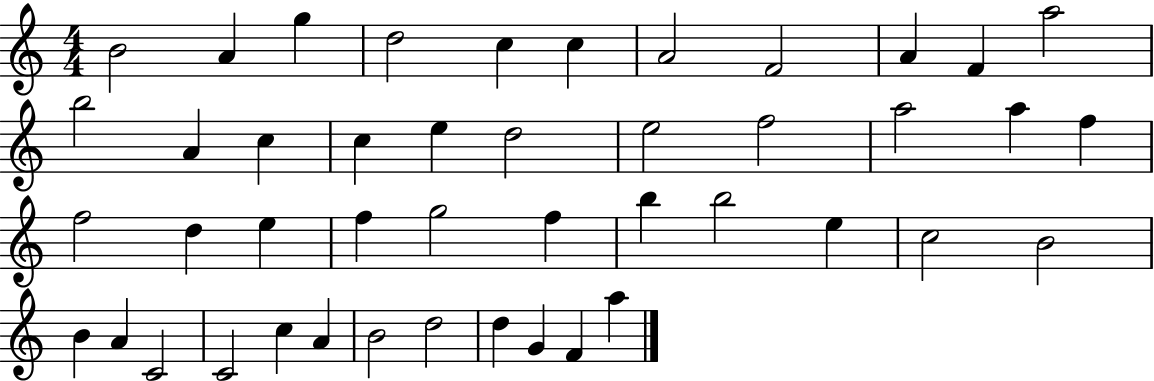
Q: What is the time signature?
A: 4/4